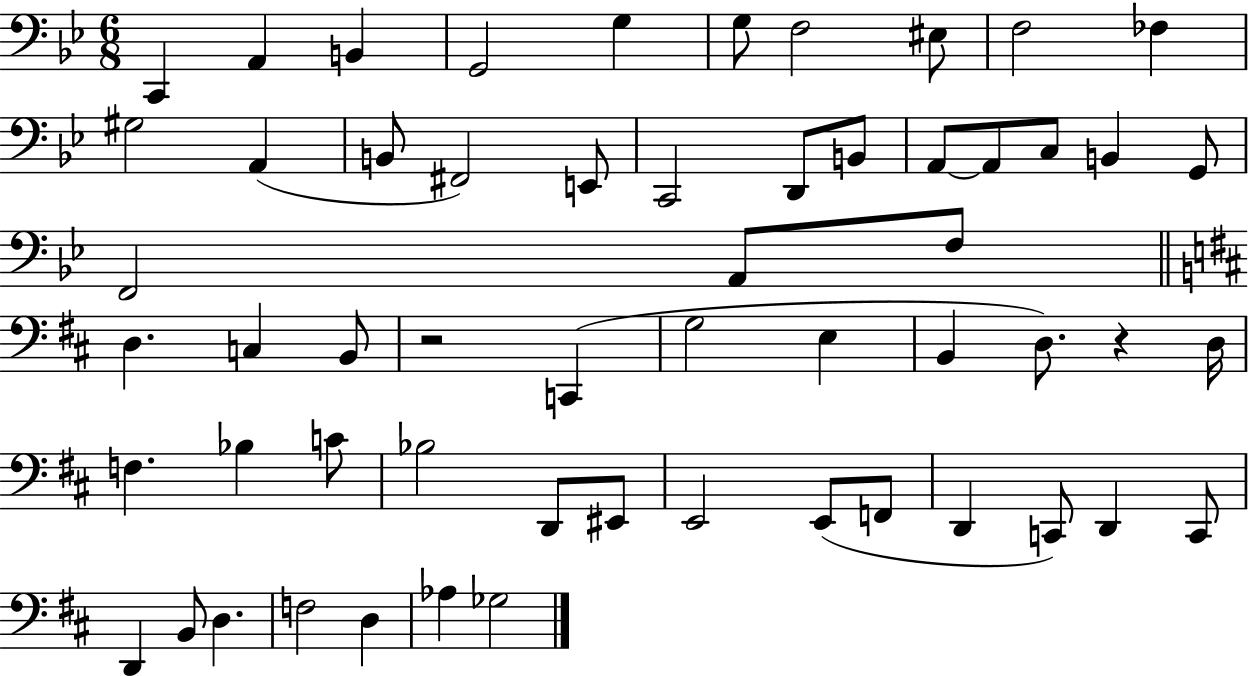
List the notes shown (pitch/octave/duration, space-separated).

C2/q A2/q B2/q G2/h G3/q G3/e F3/h E#3/e F3/h Fb3/q G#3/h A2/q B2/e F#2/h E2/e C2/h D2/e B2/e A2/e A2/e C3/e B2/q G2/e F2/h A2/e F3/e D3/q. C3/q B2/e R/h C2/q G3/h E3/q B2/q D3/e. R/q D3/s F3/q. Bb3/q C4/e Bb3/h D2/e E#2/e E2/h E2/e F2/e D2/q C2/e D2/q C2/e D2/q B2/e D3/q. F3/h D3/q Ab3/q Gb3/h